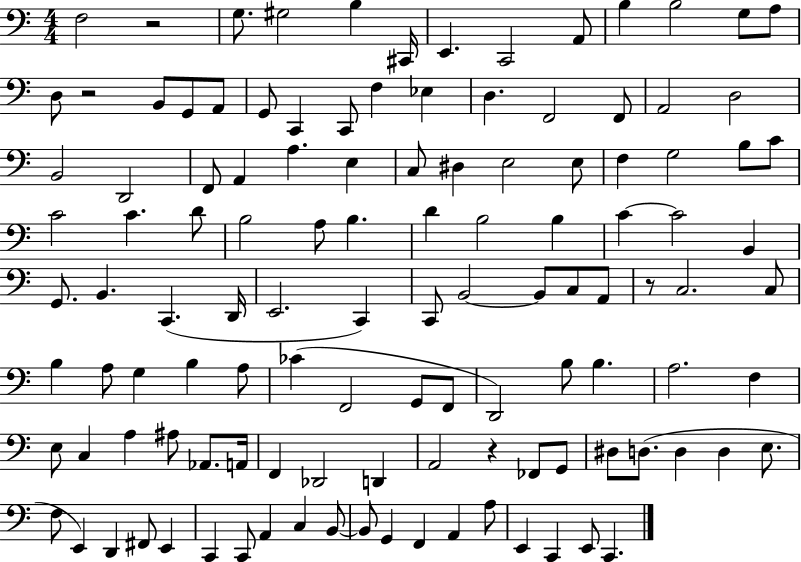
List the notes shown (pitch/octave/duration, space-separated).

F3/h R/h G3/e. G#3/h B3/q C#2/s E2/q. C2/h A2/e B3/q B3/h G3/e A3/e D3/e R/h B2/e G2/e A2/e G2/e C2/q C2/e F3/q Eb3/q D3/q. F2/h F2/e A2/h D3/h B2/h D2/h F2/e A2/q A3/q. E3/q C3/e D#3/q E3/h E3/e F3/q G3/h B3/e C4/e C4/h C4/q. D4/e B3/h A3/e B3/q. D4/q B3/h B3/q C4/q C4/h B2/q G2/e. B2/q. C2/q. D2/s E2/h. C2/q C2/e B2/h B2/e C3/e A2/e R/e C3/h. C3/e B3/q A3/e G3/q B3/q A3/e Cb4/q F2/h G2/e F2/e D2/h B3/e B3/q. A3/h. F3/q E3/e C3/q A3/q A#3/e Ab2/e. A2/s F2/q Db2/h D2/q A2/h R/q Fb2/e G2/e D#3/e D3/e. D3/q D3/q E3/e. F3/e E2/q D2/q F#2/e E2/q C2/q C2/e A2/q C3/q B2/e B2/e G2/q F2/q A2/q A3/e E2/q C2/q E2/e C2/q.